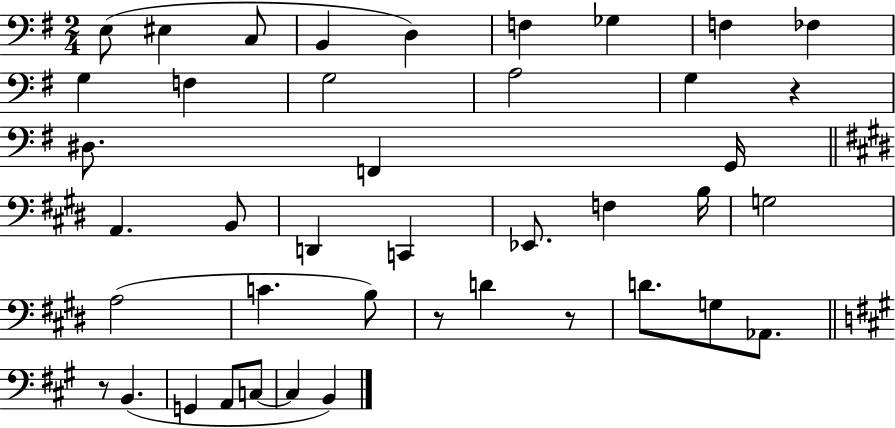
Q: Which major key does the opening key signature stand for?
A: G major